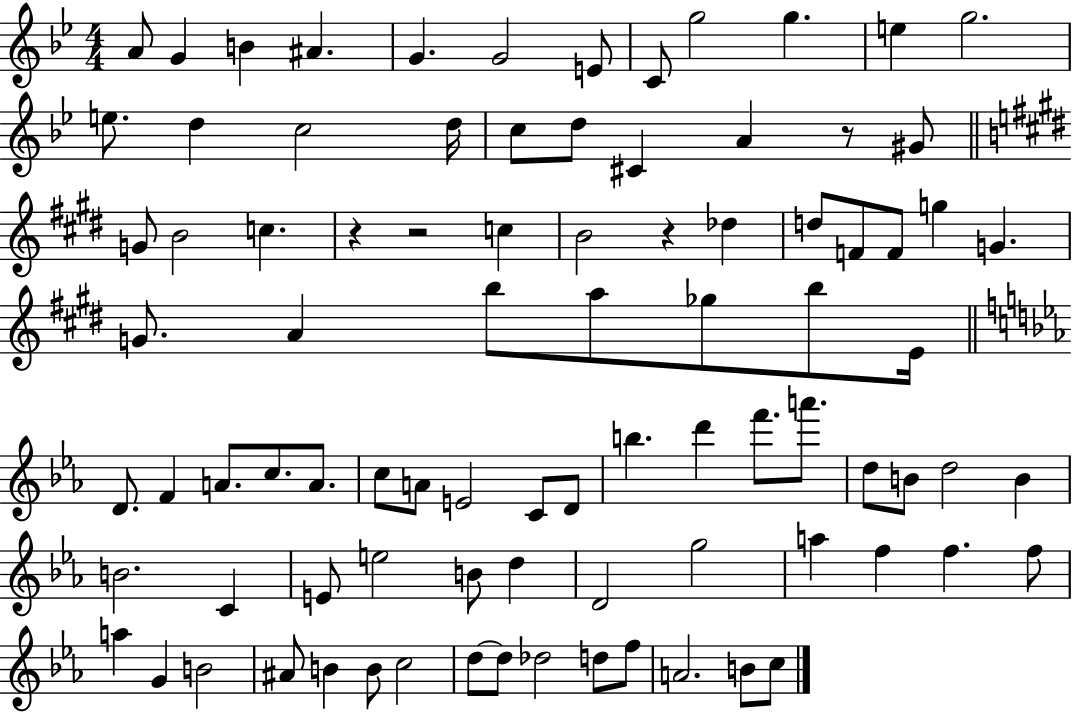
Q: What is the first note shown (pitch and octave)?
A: A4